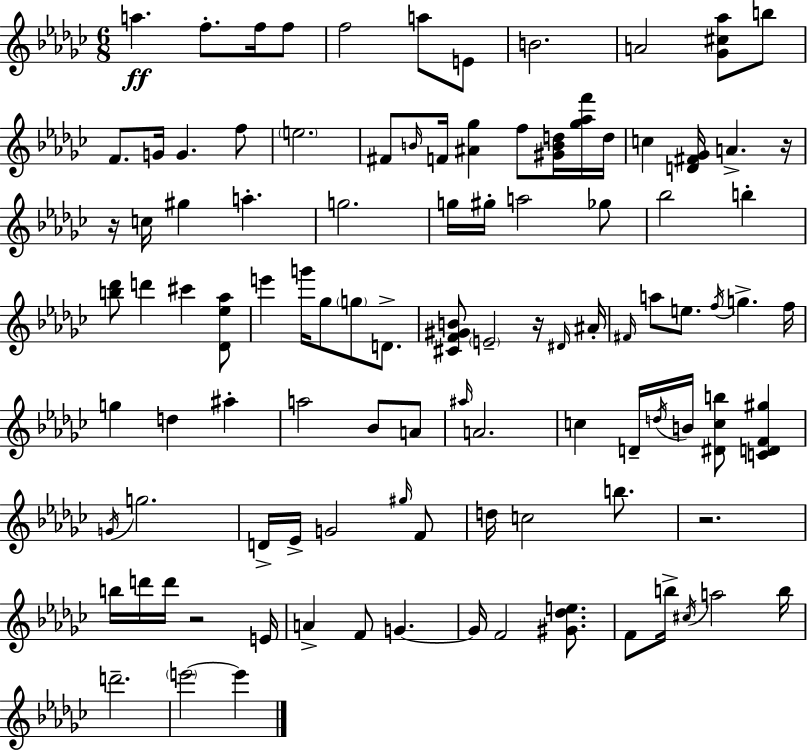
{
  \clef treble
  \numericTimeSignature
  \time 6/8
  \key ees \minor
  a''4.\ff f''8.-. f''16 f''8 | f''2 a''8 e'8 | b'2. | a'2 <ges' cis'' aes''>8 b''8 | \break f'8. g'16 g'4. f''8 | \parenthesize e''2. | fis'8 \grace { b'16 } f'16 <ais' ges''>4 f''8 <gis' b' d''>16 <ges'' aes'' f'''>16 d''16 | c''4 <d' fis' ges'>16 a'4.-> r16 | \break r16 c''16 gis''4 a''4.-. | g''2. | g''16 gis''16-. a''2 ges''8 | bes''2 b''4-. | \break <b'' des'''>8 d'''4 cis'''4 <des' ees'' aes''>8 | e'''4 g'''16 ges''8 \parenthesize g''8 d'8.-> | <cis' f' gis' b'>8 \parenthesize e'2-- r16 \grace { dis'16 } ais'16-. | \grace { fis'16 } a''8 e''8. \acciaccatura { f''16 } g''4.-> f''16 | \break g''4 d''4 ais''4-. | a''2 bes'8 a'8 | \grace { ais''16 } a'2. | c''4 d'16-- \acciaccatura { d''16 } b'16 <dis' c'' b''>8 <c' d' f' gis''>4 | \break \acciaccatura { g'16 } g''2. | d'16-> ees'16-> g'2 \grace { gis''16 } f'8 | d''16 c''2 b''8. | r2. | \break b''16 d'''16 d'''16 r2 e'16 | a'4-> f'8 g'4.~ | g'16 f'2 <gis' des'' e''>8. | f'8 b''16-> \acciaccatura { cis''16 } a''2 b''16 | \break d'''2.-- | \parenthesize e'''2~ e'''4 | \bar "|."
}